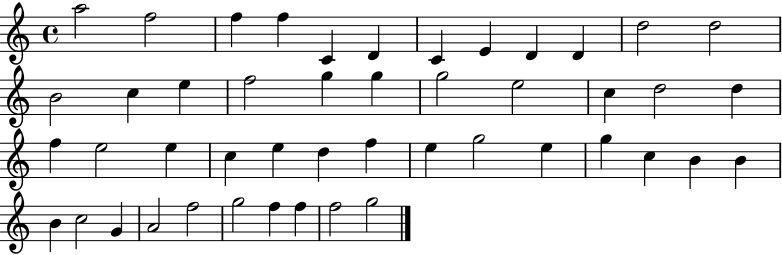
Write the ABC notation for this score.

X:1
T:
M:C
L:1/8
K:C
a4 f4 | f2 f2 C2 D2 | C2 E2 D2 D2 | d4 d4 |
B4 c2 e2 | f4 g2 g2 | g4 e4 | c2 d4 d2 |
f2 e4 e2 | c2 e2 d2 f2 | e2 g4 e2 | g2 c2 B2 B2 |
B2 c4 G2 | A4 f4 | g4 f2 f2 | f4 g4 |]